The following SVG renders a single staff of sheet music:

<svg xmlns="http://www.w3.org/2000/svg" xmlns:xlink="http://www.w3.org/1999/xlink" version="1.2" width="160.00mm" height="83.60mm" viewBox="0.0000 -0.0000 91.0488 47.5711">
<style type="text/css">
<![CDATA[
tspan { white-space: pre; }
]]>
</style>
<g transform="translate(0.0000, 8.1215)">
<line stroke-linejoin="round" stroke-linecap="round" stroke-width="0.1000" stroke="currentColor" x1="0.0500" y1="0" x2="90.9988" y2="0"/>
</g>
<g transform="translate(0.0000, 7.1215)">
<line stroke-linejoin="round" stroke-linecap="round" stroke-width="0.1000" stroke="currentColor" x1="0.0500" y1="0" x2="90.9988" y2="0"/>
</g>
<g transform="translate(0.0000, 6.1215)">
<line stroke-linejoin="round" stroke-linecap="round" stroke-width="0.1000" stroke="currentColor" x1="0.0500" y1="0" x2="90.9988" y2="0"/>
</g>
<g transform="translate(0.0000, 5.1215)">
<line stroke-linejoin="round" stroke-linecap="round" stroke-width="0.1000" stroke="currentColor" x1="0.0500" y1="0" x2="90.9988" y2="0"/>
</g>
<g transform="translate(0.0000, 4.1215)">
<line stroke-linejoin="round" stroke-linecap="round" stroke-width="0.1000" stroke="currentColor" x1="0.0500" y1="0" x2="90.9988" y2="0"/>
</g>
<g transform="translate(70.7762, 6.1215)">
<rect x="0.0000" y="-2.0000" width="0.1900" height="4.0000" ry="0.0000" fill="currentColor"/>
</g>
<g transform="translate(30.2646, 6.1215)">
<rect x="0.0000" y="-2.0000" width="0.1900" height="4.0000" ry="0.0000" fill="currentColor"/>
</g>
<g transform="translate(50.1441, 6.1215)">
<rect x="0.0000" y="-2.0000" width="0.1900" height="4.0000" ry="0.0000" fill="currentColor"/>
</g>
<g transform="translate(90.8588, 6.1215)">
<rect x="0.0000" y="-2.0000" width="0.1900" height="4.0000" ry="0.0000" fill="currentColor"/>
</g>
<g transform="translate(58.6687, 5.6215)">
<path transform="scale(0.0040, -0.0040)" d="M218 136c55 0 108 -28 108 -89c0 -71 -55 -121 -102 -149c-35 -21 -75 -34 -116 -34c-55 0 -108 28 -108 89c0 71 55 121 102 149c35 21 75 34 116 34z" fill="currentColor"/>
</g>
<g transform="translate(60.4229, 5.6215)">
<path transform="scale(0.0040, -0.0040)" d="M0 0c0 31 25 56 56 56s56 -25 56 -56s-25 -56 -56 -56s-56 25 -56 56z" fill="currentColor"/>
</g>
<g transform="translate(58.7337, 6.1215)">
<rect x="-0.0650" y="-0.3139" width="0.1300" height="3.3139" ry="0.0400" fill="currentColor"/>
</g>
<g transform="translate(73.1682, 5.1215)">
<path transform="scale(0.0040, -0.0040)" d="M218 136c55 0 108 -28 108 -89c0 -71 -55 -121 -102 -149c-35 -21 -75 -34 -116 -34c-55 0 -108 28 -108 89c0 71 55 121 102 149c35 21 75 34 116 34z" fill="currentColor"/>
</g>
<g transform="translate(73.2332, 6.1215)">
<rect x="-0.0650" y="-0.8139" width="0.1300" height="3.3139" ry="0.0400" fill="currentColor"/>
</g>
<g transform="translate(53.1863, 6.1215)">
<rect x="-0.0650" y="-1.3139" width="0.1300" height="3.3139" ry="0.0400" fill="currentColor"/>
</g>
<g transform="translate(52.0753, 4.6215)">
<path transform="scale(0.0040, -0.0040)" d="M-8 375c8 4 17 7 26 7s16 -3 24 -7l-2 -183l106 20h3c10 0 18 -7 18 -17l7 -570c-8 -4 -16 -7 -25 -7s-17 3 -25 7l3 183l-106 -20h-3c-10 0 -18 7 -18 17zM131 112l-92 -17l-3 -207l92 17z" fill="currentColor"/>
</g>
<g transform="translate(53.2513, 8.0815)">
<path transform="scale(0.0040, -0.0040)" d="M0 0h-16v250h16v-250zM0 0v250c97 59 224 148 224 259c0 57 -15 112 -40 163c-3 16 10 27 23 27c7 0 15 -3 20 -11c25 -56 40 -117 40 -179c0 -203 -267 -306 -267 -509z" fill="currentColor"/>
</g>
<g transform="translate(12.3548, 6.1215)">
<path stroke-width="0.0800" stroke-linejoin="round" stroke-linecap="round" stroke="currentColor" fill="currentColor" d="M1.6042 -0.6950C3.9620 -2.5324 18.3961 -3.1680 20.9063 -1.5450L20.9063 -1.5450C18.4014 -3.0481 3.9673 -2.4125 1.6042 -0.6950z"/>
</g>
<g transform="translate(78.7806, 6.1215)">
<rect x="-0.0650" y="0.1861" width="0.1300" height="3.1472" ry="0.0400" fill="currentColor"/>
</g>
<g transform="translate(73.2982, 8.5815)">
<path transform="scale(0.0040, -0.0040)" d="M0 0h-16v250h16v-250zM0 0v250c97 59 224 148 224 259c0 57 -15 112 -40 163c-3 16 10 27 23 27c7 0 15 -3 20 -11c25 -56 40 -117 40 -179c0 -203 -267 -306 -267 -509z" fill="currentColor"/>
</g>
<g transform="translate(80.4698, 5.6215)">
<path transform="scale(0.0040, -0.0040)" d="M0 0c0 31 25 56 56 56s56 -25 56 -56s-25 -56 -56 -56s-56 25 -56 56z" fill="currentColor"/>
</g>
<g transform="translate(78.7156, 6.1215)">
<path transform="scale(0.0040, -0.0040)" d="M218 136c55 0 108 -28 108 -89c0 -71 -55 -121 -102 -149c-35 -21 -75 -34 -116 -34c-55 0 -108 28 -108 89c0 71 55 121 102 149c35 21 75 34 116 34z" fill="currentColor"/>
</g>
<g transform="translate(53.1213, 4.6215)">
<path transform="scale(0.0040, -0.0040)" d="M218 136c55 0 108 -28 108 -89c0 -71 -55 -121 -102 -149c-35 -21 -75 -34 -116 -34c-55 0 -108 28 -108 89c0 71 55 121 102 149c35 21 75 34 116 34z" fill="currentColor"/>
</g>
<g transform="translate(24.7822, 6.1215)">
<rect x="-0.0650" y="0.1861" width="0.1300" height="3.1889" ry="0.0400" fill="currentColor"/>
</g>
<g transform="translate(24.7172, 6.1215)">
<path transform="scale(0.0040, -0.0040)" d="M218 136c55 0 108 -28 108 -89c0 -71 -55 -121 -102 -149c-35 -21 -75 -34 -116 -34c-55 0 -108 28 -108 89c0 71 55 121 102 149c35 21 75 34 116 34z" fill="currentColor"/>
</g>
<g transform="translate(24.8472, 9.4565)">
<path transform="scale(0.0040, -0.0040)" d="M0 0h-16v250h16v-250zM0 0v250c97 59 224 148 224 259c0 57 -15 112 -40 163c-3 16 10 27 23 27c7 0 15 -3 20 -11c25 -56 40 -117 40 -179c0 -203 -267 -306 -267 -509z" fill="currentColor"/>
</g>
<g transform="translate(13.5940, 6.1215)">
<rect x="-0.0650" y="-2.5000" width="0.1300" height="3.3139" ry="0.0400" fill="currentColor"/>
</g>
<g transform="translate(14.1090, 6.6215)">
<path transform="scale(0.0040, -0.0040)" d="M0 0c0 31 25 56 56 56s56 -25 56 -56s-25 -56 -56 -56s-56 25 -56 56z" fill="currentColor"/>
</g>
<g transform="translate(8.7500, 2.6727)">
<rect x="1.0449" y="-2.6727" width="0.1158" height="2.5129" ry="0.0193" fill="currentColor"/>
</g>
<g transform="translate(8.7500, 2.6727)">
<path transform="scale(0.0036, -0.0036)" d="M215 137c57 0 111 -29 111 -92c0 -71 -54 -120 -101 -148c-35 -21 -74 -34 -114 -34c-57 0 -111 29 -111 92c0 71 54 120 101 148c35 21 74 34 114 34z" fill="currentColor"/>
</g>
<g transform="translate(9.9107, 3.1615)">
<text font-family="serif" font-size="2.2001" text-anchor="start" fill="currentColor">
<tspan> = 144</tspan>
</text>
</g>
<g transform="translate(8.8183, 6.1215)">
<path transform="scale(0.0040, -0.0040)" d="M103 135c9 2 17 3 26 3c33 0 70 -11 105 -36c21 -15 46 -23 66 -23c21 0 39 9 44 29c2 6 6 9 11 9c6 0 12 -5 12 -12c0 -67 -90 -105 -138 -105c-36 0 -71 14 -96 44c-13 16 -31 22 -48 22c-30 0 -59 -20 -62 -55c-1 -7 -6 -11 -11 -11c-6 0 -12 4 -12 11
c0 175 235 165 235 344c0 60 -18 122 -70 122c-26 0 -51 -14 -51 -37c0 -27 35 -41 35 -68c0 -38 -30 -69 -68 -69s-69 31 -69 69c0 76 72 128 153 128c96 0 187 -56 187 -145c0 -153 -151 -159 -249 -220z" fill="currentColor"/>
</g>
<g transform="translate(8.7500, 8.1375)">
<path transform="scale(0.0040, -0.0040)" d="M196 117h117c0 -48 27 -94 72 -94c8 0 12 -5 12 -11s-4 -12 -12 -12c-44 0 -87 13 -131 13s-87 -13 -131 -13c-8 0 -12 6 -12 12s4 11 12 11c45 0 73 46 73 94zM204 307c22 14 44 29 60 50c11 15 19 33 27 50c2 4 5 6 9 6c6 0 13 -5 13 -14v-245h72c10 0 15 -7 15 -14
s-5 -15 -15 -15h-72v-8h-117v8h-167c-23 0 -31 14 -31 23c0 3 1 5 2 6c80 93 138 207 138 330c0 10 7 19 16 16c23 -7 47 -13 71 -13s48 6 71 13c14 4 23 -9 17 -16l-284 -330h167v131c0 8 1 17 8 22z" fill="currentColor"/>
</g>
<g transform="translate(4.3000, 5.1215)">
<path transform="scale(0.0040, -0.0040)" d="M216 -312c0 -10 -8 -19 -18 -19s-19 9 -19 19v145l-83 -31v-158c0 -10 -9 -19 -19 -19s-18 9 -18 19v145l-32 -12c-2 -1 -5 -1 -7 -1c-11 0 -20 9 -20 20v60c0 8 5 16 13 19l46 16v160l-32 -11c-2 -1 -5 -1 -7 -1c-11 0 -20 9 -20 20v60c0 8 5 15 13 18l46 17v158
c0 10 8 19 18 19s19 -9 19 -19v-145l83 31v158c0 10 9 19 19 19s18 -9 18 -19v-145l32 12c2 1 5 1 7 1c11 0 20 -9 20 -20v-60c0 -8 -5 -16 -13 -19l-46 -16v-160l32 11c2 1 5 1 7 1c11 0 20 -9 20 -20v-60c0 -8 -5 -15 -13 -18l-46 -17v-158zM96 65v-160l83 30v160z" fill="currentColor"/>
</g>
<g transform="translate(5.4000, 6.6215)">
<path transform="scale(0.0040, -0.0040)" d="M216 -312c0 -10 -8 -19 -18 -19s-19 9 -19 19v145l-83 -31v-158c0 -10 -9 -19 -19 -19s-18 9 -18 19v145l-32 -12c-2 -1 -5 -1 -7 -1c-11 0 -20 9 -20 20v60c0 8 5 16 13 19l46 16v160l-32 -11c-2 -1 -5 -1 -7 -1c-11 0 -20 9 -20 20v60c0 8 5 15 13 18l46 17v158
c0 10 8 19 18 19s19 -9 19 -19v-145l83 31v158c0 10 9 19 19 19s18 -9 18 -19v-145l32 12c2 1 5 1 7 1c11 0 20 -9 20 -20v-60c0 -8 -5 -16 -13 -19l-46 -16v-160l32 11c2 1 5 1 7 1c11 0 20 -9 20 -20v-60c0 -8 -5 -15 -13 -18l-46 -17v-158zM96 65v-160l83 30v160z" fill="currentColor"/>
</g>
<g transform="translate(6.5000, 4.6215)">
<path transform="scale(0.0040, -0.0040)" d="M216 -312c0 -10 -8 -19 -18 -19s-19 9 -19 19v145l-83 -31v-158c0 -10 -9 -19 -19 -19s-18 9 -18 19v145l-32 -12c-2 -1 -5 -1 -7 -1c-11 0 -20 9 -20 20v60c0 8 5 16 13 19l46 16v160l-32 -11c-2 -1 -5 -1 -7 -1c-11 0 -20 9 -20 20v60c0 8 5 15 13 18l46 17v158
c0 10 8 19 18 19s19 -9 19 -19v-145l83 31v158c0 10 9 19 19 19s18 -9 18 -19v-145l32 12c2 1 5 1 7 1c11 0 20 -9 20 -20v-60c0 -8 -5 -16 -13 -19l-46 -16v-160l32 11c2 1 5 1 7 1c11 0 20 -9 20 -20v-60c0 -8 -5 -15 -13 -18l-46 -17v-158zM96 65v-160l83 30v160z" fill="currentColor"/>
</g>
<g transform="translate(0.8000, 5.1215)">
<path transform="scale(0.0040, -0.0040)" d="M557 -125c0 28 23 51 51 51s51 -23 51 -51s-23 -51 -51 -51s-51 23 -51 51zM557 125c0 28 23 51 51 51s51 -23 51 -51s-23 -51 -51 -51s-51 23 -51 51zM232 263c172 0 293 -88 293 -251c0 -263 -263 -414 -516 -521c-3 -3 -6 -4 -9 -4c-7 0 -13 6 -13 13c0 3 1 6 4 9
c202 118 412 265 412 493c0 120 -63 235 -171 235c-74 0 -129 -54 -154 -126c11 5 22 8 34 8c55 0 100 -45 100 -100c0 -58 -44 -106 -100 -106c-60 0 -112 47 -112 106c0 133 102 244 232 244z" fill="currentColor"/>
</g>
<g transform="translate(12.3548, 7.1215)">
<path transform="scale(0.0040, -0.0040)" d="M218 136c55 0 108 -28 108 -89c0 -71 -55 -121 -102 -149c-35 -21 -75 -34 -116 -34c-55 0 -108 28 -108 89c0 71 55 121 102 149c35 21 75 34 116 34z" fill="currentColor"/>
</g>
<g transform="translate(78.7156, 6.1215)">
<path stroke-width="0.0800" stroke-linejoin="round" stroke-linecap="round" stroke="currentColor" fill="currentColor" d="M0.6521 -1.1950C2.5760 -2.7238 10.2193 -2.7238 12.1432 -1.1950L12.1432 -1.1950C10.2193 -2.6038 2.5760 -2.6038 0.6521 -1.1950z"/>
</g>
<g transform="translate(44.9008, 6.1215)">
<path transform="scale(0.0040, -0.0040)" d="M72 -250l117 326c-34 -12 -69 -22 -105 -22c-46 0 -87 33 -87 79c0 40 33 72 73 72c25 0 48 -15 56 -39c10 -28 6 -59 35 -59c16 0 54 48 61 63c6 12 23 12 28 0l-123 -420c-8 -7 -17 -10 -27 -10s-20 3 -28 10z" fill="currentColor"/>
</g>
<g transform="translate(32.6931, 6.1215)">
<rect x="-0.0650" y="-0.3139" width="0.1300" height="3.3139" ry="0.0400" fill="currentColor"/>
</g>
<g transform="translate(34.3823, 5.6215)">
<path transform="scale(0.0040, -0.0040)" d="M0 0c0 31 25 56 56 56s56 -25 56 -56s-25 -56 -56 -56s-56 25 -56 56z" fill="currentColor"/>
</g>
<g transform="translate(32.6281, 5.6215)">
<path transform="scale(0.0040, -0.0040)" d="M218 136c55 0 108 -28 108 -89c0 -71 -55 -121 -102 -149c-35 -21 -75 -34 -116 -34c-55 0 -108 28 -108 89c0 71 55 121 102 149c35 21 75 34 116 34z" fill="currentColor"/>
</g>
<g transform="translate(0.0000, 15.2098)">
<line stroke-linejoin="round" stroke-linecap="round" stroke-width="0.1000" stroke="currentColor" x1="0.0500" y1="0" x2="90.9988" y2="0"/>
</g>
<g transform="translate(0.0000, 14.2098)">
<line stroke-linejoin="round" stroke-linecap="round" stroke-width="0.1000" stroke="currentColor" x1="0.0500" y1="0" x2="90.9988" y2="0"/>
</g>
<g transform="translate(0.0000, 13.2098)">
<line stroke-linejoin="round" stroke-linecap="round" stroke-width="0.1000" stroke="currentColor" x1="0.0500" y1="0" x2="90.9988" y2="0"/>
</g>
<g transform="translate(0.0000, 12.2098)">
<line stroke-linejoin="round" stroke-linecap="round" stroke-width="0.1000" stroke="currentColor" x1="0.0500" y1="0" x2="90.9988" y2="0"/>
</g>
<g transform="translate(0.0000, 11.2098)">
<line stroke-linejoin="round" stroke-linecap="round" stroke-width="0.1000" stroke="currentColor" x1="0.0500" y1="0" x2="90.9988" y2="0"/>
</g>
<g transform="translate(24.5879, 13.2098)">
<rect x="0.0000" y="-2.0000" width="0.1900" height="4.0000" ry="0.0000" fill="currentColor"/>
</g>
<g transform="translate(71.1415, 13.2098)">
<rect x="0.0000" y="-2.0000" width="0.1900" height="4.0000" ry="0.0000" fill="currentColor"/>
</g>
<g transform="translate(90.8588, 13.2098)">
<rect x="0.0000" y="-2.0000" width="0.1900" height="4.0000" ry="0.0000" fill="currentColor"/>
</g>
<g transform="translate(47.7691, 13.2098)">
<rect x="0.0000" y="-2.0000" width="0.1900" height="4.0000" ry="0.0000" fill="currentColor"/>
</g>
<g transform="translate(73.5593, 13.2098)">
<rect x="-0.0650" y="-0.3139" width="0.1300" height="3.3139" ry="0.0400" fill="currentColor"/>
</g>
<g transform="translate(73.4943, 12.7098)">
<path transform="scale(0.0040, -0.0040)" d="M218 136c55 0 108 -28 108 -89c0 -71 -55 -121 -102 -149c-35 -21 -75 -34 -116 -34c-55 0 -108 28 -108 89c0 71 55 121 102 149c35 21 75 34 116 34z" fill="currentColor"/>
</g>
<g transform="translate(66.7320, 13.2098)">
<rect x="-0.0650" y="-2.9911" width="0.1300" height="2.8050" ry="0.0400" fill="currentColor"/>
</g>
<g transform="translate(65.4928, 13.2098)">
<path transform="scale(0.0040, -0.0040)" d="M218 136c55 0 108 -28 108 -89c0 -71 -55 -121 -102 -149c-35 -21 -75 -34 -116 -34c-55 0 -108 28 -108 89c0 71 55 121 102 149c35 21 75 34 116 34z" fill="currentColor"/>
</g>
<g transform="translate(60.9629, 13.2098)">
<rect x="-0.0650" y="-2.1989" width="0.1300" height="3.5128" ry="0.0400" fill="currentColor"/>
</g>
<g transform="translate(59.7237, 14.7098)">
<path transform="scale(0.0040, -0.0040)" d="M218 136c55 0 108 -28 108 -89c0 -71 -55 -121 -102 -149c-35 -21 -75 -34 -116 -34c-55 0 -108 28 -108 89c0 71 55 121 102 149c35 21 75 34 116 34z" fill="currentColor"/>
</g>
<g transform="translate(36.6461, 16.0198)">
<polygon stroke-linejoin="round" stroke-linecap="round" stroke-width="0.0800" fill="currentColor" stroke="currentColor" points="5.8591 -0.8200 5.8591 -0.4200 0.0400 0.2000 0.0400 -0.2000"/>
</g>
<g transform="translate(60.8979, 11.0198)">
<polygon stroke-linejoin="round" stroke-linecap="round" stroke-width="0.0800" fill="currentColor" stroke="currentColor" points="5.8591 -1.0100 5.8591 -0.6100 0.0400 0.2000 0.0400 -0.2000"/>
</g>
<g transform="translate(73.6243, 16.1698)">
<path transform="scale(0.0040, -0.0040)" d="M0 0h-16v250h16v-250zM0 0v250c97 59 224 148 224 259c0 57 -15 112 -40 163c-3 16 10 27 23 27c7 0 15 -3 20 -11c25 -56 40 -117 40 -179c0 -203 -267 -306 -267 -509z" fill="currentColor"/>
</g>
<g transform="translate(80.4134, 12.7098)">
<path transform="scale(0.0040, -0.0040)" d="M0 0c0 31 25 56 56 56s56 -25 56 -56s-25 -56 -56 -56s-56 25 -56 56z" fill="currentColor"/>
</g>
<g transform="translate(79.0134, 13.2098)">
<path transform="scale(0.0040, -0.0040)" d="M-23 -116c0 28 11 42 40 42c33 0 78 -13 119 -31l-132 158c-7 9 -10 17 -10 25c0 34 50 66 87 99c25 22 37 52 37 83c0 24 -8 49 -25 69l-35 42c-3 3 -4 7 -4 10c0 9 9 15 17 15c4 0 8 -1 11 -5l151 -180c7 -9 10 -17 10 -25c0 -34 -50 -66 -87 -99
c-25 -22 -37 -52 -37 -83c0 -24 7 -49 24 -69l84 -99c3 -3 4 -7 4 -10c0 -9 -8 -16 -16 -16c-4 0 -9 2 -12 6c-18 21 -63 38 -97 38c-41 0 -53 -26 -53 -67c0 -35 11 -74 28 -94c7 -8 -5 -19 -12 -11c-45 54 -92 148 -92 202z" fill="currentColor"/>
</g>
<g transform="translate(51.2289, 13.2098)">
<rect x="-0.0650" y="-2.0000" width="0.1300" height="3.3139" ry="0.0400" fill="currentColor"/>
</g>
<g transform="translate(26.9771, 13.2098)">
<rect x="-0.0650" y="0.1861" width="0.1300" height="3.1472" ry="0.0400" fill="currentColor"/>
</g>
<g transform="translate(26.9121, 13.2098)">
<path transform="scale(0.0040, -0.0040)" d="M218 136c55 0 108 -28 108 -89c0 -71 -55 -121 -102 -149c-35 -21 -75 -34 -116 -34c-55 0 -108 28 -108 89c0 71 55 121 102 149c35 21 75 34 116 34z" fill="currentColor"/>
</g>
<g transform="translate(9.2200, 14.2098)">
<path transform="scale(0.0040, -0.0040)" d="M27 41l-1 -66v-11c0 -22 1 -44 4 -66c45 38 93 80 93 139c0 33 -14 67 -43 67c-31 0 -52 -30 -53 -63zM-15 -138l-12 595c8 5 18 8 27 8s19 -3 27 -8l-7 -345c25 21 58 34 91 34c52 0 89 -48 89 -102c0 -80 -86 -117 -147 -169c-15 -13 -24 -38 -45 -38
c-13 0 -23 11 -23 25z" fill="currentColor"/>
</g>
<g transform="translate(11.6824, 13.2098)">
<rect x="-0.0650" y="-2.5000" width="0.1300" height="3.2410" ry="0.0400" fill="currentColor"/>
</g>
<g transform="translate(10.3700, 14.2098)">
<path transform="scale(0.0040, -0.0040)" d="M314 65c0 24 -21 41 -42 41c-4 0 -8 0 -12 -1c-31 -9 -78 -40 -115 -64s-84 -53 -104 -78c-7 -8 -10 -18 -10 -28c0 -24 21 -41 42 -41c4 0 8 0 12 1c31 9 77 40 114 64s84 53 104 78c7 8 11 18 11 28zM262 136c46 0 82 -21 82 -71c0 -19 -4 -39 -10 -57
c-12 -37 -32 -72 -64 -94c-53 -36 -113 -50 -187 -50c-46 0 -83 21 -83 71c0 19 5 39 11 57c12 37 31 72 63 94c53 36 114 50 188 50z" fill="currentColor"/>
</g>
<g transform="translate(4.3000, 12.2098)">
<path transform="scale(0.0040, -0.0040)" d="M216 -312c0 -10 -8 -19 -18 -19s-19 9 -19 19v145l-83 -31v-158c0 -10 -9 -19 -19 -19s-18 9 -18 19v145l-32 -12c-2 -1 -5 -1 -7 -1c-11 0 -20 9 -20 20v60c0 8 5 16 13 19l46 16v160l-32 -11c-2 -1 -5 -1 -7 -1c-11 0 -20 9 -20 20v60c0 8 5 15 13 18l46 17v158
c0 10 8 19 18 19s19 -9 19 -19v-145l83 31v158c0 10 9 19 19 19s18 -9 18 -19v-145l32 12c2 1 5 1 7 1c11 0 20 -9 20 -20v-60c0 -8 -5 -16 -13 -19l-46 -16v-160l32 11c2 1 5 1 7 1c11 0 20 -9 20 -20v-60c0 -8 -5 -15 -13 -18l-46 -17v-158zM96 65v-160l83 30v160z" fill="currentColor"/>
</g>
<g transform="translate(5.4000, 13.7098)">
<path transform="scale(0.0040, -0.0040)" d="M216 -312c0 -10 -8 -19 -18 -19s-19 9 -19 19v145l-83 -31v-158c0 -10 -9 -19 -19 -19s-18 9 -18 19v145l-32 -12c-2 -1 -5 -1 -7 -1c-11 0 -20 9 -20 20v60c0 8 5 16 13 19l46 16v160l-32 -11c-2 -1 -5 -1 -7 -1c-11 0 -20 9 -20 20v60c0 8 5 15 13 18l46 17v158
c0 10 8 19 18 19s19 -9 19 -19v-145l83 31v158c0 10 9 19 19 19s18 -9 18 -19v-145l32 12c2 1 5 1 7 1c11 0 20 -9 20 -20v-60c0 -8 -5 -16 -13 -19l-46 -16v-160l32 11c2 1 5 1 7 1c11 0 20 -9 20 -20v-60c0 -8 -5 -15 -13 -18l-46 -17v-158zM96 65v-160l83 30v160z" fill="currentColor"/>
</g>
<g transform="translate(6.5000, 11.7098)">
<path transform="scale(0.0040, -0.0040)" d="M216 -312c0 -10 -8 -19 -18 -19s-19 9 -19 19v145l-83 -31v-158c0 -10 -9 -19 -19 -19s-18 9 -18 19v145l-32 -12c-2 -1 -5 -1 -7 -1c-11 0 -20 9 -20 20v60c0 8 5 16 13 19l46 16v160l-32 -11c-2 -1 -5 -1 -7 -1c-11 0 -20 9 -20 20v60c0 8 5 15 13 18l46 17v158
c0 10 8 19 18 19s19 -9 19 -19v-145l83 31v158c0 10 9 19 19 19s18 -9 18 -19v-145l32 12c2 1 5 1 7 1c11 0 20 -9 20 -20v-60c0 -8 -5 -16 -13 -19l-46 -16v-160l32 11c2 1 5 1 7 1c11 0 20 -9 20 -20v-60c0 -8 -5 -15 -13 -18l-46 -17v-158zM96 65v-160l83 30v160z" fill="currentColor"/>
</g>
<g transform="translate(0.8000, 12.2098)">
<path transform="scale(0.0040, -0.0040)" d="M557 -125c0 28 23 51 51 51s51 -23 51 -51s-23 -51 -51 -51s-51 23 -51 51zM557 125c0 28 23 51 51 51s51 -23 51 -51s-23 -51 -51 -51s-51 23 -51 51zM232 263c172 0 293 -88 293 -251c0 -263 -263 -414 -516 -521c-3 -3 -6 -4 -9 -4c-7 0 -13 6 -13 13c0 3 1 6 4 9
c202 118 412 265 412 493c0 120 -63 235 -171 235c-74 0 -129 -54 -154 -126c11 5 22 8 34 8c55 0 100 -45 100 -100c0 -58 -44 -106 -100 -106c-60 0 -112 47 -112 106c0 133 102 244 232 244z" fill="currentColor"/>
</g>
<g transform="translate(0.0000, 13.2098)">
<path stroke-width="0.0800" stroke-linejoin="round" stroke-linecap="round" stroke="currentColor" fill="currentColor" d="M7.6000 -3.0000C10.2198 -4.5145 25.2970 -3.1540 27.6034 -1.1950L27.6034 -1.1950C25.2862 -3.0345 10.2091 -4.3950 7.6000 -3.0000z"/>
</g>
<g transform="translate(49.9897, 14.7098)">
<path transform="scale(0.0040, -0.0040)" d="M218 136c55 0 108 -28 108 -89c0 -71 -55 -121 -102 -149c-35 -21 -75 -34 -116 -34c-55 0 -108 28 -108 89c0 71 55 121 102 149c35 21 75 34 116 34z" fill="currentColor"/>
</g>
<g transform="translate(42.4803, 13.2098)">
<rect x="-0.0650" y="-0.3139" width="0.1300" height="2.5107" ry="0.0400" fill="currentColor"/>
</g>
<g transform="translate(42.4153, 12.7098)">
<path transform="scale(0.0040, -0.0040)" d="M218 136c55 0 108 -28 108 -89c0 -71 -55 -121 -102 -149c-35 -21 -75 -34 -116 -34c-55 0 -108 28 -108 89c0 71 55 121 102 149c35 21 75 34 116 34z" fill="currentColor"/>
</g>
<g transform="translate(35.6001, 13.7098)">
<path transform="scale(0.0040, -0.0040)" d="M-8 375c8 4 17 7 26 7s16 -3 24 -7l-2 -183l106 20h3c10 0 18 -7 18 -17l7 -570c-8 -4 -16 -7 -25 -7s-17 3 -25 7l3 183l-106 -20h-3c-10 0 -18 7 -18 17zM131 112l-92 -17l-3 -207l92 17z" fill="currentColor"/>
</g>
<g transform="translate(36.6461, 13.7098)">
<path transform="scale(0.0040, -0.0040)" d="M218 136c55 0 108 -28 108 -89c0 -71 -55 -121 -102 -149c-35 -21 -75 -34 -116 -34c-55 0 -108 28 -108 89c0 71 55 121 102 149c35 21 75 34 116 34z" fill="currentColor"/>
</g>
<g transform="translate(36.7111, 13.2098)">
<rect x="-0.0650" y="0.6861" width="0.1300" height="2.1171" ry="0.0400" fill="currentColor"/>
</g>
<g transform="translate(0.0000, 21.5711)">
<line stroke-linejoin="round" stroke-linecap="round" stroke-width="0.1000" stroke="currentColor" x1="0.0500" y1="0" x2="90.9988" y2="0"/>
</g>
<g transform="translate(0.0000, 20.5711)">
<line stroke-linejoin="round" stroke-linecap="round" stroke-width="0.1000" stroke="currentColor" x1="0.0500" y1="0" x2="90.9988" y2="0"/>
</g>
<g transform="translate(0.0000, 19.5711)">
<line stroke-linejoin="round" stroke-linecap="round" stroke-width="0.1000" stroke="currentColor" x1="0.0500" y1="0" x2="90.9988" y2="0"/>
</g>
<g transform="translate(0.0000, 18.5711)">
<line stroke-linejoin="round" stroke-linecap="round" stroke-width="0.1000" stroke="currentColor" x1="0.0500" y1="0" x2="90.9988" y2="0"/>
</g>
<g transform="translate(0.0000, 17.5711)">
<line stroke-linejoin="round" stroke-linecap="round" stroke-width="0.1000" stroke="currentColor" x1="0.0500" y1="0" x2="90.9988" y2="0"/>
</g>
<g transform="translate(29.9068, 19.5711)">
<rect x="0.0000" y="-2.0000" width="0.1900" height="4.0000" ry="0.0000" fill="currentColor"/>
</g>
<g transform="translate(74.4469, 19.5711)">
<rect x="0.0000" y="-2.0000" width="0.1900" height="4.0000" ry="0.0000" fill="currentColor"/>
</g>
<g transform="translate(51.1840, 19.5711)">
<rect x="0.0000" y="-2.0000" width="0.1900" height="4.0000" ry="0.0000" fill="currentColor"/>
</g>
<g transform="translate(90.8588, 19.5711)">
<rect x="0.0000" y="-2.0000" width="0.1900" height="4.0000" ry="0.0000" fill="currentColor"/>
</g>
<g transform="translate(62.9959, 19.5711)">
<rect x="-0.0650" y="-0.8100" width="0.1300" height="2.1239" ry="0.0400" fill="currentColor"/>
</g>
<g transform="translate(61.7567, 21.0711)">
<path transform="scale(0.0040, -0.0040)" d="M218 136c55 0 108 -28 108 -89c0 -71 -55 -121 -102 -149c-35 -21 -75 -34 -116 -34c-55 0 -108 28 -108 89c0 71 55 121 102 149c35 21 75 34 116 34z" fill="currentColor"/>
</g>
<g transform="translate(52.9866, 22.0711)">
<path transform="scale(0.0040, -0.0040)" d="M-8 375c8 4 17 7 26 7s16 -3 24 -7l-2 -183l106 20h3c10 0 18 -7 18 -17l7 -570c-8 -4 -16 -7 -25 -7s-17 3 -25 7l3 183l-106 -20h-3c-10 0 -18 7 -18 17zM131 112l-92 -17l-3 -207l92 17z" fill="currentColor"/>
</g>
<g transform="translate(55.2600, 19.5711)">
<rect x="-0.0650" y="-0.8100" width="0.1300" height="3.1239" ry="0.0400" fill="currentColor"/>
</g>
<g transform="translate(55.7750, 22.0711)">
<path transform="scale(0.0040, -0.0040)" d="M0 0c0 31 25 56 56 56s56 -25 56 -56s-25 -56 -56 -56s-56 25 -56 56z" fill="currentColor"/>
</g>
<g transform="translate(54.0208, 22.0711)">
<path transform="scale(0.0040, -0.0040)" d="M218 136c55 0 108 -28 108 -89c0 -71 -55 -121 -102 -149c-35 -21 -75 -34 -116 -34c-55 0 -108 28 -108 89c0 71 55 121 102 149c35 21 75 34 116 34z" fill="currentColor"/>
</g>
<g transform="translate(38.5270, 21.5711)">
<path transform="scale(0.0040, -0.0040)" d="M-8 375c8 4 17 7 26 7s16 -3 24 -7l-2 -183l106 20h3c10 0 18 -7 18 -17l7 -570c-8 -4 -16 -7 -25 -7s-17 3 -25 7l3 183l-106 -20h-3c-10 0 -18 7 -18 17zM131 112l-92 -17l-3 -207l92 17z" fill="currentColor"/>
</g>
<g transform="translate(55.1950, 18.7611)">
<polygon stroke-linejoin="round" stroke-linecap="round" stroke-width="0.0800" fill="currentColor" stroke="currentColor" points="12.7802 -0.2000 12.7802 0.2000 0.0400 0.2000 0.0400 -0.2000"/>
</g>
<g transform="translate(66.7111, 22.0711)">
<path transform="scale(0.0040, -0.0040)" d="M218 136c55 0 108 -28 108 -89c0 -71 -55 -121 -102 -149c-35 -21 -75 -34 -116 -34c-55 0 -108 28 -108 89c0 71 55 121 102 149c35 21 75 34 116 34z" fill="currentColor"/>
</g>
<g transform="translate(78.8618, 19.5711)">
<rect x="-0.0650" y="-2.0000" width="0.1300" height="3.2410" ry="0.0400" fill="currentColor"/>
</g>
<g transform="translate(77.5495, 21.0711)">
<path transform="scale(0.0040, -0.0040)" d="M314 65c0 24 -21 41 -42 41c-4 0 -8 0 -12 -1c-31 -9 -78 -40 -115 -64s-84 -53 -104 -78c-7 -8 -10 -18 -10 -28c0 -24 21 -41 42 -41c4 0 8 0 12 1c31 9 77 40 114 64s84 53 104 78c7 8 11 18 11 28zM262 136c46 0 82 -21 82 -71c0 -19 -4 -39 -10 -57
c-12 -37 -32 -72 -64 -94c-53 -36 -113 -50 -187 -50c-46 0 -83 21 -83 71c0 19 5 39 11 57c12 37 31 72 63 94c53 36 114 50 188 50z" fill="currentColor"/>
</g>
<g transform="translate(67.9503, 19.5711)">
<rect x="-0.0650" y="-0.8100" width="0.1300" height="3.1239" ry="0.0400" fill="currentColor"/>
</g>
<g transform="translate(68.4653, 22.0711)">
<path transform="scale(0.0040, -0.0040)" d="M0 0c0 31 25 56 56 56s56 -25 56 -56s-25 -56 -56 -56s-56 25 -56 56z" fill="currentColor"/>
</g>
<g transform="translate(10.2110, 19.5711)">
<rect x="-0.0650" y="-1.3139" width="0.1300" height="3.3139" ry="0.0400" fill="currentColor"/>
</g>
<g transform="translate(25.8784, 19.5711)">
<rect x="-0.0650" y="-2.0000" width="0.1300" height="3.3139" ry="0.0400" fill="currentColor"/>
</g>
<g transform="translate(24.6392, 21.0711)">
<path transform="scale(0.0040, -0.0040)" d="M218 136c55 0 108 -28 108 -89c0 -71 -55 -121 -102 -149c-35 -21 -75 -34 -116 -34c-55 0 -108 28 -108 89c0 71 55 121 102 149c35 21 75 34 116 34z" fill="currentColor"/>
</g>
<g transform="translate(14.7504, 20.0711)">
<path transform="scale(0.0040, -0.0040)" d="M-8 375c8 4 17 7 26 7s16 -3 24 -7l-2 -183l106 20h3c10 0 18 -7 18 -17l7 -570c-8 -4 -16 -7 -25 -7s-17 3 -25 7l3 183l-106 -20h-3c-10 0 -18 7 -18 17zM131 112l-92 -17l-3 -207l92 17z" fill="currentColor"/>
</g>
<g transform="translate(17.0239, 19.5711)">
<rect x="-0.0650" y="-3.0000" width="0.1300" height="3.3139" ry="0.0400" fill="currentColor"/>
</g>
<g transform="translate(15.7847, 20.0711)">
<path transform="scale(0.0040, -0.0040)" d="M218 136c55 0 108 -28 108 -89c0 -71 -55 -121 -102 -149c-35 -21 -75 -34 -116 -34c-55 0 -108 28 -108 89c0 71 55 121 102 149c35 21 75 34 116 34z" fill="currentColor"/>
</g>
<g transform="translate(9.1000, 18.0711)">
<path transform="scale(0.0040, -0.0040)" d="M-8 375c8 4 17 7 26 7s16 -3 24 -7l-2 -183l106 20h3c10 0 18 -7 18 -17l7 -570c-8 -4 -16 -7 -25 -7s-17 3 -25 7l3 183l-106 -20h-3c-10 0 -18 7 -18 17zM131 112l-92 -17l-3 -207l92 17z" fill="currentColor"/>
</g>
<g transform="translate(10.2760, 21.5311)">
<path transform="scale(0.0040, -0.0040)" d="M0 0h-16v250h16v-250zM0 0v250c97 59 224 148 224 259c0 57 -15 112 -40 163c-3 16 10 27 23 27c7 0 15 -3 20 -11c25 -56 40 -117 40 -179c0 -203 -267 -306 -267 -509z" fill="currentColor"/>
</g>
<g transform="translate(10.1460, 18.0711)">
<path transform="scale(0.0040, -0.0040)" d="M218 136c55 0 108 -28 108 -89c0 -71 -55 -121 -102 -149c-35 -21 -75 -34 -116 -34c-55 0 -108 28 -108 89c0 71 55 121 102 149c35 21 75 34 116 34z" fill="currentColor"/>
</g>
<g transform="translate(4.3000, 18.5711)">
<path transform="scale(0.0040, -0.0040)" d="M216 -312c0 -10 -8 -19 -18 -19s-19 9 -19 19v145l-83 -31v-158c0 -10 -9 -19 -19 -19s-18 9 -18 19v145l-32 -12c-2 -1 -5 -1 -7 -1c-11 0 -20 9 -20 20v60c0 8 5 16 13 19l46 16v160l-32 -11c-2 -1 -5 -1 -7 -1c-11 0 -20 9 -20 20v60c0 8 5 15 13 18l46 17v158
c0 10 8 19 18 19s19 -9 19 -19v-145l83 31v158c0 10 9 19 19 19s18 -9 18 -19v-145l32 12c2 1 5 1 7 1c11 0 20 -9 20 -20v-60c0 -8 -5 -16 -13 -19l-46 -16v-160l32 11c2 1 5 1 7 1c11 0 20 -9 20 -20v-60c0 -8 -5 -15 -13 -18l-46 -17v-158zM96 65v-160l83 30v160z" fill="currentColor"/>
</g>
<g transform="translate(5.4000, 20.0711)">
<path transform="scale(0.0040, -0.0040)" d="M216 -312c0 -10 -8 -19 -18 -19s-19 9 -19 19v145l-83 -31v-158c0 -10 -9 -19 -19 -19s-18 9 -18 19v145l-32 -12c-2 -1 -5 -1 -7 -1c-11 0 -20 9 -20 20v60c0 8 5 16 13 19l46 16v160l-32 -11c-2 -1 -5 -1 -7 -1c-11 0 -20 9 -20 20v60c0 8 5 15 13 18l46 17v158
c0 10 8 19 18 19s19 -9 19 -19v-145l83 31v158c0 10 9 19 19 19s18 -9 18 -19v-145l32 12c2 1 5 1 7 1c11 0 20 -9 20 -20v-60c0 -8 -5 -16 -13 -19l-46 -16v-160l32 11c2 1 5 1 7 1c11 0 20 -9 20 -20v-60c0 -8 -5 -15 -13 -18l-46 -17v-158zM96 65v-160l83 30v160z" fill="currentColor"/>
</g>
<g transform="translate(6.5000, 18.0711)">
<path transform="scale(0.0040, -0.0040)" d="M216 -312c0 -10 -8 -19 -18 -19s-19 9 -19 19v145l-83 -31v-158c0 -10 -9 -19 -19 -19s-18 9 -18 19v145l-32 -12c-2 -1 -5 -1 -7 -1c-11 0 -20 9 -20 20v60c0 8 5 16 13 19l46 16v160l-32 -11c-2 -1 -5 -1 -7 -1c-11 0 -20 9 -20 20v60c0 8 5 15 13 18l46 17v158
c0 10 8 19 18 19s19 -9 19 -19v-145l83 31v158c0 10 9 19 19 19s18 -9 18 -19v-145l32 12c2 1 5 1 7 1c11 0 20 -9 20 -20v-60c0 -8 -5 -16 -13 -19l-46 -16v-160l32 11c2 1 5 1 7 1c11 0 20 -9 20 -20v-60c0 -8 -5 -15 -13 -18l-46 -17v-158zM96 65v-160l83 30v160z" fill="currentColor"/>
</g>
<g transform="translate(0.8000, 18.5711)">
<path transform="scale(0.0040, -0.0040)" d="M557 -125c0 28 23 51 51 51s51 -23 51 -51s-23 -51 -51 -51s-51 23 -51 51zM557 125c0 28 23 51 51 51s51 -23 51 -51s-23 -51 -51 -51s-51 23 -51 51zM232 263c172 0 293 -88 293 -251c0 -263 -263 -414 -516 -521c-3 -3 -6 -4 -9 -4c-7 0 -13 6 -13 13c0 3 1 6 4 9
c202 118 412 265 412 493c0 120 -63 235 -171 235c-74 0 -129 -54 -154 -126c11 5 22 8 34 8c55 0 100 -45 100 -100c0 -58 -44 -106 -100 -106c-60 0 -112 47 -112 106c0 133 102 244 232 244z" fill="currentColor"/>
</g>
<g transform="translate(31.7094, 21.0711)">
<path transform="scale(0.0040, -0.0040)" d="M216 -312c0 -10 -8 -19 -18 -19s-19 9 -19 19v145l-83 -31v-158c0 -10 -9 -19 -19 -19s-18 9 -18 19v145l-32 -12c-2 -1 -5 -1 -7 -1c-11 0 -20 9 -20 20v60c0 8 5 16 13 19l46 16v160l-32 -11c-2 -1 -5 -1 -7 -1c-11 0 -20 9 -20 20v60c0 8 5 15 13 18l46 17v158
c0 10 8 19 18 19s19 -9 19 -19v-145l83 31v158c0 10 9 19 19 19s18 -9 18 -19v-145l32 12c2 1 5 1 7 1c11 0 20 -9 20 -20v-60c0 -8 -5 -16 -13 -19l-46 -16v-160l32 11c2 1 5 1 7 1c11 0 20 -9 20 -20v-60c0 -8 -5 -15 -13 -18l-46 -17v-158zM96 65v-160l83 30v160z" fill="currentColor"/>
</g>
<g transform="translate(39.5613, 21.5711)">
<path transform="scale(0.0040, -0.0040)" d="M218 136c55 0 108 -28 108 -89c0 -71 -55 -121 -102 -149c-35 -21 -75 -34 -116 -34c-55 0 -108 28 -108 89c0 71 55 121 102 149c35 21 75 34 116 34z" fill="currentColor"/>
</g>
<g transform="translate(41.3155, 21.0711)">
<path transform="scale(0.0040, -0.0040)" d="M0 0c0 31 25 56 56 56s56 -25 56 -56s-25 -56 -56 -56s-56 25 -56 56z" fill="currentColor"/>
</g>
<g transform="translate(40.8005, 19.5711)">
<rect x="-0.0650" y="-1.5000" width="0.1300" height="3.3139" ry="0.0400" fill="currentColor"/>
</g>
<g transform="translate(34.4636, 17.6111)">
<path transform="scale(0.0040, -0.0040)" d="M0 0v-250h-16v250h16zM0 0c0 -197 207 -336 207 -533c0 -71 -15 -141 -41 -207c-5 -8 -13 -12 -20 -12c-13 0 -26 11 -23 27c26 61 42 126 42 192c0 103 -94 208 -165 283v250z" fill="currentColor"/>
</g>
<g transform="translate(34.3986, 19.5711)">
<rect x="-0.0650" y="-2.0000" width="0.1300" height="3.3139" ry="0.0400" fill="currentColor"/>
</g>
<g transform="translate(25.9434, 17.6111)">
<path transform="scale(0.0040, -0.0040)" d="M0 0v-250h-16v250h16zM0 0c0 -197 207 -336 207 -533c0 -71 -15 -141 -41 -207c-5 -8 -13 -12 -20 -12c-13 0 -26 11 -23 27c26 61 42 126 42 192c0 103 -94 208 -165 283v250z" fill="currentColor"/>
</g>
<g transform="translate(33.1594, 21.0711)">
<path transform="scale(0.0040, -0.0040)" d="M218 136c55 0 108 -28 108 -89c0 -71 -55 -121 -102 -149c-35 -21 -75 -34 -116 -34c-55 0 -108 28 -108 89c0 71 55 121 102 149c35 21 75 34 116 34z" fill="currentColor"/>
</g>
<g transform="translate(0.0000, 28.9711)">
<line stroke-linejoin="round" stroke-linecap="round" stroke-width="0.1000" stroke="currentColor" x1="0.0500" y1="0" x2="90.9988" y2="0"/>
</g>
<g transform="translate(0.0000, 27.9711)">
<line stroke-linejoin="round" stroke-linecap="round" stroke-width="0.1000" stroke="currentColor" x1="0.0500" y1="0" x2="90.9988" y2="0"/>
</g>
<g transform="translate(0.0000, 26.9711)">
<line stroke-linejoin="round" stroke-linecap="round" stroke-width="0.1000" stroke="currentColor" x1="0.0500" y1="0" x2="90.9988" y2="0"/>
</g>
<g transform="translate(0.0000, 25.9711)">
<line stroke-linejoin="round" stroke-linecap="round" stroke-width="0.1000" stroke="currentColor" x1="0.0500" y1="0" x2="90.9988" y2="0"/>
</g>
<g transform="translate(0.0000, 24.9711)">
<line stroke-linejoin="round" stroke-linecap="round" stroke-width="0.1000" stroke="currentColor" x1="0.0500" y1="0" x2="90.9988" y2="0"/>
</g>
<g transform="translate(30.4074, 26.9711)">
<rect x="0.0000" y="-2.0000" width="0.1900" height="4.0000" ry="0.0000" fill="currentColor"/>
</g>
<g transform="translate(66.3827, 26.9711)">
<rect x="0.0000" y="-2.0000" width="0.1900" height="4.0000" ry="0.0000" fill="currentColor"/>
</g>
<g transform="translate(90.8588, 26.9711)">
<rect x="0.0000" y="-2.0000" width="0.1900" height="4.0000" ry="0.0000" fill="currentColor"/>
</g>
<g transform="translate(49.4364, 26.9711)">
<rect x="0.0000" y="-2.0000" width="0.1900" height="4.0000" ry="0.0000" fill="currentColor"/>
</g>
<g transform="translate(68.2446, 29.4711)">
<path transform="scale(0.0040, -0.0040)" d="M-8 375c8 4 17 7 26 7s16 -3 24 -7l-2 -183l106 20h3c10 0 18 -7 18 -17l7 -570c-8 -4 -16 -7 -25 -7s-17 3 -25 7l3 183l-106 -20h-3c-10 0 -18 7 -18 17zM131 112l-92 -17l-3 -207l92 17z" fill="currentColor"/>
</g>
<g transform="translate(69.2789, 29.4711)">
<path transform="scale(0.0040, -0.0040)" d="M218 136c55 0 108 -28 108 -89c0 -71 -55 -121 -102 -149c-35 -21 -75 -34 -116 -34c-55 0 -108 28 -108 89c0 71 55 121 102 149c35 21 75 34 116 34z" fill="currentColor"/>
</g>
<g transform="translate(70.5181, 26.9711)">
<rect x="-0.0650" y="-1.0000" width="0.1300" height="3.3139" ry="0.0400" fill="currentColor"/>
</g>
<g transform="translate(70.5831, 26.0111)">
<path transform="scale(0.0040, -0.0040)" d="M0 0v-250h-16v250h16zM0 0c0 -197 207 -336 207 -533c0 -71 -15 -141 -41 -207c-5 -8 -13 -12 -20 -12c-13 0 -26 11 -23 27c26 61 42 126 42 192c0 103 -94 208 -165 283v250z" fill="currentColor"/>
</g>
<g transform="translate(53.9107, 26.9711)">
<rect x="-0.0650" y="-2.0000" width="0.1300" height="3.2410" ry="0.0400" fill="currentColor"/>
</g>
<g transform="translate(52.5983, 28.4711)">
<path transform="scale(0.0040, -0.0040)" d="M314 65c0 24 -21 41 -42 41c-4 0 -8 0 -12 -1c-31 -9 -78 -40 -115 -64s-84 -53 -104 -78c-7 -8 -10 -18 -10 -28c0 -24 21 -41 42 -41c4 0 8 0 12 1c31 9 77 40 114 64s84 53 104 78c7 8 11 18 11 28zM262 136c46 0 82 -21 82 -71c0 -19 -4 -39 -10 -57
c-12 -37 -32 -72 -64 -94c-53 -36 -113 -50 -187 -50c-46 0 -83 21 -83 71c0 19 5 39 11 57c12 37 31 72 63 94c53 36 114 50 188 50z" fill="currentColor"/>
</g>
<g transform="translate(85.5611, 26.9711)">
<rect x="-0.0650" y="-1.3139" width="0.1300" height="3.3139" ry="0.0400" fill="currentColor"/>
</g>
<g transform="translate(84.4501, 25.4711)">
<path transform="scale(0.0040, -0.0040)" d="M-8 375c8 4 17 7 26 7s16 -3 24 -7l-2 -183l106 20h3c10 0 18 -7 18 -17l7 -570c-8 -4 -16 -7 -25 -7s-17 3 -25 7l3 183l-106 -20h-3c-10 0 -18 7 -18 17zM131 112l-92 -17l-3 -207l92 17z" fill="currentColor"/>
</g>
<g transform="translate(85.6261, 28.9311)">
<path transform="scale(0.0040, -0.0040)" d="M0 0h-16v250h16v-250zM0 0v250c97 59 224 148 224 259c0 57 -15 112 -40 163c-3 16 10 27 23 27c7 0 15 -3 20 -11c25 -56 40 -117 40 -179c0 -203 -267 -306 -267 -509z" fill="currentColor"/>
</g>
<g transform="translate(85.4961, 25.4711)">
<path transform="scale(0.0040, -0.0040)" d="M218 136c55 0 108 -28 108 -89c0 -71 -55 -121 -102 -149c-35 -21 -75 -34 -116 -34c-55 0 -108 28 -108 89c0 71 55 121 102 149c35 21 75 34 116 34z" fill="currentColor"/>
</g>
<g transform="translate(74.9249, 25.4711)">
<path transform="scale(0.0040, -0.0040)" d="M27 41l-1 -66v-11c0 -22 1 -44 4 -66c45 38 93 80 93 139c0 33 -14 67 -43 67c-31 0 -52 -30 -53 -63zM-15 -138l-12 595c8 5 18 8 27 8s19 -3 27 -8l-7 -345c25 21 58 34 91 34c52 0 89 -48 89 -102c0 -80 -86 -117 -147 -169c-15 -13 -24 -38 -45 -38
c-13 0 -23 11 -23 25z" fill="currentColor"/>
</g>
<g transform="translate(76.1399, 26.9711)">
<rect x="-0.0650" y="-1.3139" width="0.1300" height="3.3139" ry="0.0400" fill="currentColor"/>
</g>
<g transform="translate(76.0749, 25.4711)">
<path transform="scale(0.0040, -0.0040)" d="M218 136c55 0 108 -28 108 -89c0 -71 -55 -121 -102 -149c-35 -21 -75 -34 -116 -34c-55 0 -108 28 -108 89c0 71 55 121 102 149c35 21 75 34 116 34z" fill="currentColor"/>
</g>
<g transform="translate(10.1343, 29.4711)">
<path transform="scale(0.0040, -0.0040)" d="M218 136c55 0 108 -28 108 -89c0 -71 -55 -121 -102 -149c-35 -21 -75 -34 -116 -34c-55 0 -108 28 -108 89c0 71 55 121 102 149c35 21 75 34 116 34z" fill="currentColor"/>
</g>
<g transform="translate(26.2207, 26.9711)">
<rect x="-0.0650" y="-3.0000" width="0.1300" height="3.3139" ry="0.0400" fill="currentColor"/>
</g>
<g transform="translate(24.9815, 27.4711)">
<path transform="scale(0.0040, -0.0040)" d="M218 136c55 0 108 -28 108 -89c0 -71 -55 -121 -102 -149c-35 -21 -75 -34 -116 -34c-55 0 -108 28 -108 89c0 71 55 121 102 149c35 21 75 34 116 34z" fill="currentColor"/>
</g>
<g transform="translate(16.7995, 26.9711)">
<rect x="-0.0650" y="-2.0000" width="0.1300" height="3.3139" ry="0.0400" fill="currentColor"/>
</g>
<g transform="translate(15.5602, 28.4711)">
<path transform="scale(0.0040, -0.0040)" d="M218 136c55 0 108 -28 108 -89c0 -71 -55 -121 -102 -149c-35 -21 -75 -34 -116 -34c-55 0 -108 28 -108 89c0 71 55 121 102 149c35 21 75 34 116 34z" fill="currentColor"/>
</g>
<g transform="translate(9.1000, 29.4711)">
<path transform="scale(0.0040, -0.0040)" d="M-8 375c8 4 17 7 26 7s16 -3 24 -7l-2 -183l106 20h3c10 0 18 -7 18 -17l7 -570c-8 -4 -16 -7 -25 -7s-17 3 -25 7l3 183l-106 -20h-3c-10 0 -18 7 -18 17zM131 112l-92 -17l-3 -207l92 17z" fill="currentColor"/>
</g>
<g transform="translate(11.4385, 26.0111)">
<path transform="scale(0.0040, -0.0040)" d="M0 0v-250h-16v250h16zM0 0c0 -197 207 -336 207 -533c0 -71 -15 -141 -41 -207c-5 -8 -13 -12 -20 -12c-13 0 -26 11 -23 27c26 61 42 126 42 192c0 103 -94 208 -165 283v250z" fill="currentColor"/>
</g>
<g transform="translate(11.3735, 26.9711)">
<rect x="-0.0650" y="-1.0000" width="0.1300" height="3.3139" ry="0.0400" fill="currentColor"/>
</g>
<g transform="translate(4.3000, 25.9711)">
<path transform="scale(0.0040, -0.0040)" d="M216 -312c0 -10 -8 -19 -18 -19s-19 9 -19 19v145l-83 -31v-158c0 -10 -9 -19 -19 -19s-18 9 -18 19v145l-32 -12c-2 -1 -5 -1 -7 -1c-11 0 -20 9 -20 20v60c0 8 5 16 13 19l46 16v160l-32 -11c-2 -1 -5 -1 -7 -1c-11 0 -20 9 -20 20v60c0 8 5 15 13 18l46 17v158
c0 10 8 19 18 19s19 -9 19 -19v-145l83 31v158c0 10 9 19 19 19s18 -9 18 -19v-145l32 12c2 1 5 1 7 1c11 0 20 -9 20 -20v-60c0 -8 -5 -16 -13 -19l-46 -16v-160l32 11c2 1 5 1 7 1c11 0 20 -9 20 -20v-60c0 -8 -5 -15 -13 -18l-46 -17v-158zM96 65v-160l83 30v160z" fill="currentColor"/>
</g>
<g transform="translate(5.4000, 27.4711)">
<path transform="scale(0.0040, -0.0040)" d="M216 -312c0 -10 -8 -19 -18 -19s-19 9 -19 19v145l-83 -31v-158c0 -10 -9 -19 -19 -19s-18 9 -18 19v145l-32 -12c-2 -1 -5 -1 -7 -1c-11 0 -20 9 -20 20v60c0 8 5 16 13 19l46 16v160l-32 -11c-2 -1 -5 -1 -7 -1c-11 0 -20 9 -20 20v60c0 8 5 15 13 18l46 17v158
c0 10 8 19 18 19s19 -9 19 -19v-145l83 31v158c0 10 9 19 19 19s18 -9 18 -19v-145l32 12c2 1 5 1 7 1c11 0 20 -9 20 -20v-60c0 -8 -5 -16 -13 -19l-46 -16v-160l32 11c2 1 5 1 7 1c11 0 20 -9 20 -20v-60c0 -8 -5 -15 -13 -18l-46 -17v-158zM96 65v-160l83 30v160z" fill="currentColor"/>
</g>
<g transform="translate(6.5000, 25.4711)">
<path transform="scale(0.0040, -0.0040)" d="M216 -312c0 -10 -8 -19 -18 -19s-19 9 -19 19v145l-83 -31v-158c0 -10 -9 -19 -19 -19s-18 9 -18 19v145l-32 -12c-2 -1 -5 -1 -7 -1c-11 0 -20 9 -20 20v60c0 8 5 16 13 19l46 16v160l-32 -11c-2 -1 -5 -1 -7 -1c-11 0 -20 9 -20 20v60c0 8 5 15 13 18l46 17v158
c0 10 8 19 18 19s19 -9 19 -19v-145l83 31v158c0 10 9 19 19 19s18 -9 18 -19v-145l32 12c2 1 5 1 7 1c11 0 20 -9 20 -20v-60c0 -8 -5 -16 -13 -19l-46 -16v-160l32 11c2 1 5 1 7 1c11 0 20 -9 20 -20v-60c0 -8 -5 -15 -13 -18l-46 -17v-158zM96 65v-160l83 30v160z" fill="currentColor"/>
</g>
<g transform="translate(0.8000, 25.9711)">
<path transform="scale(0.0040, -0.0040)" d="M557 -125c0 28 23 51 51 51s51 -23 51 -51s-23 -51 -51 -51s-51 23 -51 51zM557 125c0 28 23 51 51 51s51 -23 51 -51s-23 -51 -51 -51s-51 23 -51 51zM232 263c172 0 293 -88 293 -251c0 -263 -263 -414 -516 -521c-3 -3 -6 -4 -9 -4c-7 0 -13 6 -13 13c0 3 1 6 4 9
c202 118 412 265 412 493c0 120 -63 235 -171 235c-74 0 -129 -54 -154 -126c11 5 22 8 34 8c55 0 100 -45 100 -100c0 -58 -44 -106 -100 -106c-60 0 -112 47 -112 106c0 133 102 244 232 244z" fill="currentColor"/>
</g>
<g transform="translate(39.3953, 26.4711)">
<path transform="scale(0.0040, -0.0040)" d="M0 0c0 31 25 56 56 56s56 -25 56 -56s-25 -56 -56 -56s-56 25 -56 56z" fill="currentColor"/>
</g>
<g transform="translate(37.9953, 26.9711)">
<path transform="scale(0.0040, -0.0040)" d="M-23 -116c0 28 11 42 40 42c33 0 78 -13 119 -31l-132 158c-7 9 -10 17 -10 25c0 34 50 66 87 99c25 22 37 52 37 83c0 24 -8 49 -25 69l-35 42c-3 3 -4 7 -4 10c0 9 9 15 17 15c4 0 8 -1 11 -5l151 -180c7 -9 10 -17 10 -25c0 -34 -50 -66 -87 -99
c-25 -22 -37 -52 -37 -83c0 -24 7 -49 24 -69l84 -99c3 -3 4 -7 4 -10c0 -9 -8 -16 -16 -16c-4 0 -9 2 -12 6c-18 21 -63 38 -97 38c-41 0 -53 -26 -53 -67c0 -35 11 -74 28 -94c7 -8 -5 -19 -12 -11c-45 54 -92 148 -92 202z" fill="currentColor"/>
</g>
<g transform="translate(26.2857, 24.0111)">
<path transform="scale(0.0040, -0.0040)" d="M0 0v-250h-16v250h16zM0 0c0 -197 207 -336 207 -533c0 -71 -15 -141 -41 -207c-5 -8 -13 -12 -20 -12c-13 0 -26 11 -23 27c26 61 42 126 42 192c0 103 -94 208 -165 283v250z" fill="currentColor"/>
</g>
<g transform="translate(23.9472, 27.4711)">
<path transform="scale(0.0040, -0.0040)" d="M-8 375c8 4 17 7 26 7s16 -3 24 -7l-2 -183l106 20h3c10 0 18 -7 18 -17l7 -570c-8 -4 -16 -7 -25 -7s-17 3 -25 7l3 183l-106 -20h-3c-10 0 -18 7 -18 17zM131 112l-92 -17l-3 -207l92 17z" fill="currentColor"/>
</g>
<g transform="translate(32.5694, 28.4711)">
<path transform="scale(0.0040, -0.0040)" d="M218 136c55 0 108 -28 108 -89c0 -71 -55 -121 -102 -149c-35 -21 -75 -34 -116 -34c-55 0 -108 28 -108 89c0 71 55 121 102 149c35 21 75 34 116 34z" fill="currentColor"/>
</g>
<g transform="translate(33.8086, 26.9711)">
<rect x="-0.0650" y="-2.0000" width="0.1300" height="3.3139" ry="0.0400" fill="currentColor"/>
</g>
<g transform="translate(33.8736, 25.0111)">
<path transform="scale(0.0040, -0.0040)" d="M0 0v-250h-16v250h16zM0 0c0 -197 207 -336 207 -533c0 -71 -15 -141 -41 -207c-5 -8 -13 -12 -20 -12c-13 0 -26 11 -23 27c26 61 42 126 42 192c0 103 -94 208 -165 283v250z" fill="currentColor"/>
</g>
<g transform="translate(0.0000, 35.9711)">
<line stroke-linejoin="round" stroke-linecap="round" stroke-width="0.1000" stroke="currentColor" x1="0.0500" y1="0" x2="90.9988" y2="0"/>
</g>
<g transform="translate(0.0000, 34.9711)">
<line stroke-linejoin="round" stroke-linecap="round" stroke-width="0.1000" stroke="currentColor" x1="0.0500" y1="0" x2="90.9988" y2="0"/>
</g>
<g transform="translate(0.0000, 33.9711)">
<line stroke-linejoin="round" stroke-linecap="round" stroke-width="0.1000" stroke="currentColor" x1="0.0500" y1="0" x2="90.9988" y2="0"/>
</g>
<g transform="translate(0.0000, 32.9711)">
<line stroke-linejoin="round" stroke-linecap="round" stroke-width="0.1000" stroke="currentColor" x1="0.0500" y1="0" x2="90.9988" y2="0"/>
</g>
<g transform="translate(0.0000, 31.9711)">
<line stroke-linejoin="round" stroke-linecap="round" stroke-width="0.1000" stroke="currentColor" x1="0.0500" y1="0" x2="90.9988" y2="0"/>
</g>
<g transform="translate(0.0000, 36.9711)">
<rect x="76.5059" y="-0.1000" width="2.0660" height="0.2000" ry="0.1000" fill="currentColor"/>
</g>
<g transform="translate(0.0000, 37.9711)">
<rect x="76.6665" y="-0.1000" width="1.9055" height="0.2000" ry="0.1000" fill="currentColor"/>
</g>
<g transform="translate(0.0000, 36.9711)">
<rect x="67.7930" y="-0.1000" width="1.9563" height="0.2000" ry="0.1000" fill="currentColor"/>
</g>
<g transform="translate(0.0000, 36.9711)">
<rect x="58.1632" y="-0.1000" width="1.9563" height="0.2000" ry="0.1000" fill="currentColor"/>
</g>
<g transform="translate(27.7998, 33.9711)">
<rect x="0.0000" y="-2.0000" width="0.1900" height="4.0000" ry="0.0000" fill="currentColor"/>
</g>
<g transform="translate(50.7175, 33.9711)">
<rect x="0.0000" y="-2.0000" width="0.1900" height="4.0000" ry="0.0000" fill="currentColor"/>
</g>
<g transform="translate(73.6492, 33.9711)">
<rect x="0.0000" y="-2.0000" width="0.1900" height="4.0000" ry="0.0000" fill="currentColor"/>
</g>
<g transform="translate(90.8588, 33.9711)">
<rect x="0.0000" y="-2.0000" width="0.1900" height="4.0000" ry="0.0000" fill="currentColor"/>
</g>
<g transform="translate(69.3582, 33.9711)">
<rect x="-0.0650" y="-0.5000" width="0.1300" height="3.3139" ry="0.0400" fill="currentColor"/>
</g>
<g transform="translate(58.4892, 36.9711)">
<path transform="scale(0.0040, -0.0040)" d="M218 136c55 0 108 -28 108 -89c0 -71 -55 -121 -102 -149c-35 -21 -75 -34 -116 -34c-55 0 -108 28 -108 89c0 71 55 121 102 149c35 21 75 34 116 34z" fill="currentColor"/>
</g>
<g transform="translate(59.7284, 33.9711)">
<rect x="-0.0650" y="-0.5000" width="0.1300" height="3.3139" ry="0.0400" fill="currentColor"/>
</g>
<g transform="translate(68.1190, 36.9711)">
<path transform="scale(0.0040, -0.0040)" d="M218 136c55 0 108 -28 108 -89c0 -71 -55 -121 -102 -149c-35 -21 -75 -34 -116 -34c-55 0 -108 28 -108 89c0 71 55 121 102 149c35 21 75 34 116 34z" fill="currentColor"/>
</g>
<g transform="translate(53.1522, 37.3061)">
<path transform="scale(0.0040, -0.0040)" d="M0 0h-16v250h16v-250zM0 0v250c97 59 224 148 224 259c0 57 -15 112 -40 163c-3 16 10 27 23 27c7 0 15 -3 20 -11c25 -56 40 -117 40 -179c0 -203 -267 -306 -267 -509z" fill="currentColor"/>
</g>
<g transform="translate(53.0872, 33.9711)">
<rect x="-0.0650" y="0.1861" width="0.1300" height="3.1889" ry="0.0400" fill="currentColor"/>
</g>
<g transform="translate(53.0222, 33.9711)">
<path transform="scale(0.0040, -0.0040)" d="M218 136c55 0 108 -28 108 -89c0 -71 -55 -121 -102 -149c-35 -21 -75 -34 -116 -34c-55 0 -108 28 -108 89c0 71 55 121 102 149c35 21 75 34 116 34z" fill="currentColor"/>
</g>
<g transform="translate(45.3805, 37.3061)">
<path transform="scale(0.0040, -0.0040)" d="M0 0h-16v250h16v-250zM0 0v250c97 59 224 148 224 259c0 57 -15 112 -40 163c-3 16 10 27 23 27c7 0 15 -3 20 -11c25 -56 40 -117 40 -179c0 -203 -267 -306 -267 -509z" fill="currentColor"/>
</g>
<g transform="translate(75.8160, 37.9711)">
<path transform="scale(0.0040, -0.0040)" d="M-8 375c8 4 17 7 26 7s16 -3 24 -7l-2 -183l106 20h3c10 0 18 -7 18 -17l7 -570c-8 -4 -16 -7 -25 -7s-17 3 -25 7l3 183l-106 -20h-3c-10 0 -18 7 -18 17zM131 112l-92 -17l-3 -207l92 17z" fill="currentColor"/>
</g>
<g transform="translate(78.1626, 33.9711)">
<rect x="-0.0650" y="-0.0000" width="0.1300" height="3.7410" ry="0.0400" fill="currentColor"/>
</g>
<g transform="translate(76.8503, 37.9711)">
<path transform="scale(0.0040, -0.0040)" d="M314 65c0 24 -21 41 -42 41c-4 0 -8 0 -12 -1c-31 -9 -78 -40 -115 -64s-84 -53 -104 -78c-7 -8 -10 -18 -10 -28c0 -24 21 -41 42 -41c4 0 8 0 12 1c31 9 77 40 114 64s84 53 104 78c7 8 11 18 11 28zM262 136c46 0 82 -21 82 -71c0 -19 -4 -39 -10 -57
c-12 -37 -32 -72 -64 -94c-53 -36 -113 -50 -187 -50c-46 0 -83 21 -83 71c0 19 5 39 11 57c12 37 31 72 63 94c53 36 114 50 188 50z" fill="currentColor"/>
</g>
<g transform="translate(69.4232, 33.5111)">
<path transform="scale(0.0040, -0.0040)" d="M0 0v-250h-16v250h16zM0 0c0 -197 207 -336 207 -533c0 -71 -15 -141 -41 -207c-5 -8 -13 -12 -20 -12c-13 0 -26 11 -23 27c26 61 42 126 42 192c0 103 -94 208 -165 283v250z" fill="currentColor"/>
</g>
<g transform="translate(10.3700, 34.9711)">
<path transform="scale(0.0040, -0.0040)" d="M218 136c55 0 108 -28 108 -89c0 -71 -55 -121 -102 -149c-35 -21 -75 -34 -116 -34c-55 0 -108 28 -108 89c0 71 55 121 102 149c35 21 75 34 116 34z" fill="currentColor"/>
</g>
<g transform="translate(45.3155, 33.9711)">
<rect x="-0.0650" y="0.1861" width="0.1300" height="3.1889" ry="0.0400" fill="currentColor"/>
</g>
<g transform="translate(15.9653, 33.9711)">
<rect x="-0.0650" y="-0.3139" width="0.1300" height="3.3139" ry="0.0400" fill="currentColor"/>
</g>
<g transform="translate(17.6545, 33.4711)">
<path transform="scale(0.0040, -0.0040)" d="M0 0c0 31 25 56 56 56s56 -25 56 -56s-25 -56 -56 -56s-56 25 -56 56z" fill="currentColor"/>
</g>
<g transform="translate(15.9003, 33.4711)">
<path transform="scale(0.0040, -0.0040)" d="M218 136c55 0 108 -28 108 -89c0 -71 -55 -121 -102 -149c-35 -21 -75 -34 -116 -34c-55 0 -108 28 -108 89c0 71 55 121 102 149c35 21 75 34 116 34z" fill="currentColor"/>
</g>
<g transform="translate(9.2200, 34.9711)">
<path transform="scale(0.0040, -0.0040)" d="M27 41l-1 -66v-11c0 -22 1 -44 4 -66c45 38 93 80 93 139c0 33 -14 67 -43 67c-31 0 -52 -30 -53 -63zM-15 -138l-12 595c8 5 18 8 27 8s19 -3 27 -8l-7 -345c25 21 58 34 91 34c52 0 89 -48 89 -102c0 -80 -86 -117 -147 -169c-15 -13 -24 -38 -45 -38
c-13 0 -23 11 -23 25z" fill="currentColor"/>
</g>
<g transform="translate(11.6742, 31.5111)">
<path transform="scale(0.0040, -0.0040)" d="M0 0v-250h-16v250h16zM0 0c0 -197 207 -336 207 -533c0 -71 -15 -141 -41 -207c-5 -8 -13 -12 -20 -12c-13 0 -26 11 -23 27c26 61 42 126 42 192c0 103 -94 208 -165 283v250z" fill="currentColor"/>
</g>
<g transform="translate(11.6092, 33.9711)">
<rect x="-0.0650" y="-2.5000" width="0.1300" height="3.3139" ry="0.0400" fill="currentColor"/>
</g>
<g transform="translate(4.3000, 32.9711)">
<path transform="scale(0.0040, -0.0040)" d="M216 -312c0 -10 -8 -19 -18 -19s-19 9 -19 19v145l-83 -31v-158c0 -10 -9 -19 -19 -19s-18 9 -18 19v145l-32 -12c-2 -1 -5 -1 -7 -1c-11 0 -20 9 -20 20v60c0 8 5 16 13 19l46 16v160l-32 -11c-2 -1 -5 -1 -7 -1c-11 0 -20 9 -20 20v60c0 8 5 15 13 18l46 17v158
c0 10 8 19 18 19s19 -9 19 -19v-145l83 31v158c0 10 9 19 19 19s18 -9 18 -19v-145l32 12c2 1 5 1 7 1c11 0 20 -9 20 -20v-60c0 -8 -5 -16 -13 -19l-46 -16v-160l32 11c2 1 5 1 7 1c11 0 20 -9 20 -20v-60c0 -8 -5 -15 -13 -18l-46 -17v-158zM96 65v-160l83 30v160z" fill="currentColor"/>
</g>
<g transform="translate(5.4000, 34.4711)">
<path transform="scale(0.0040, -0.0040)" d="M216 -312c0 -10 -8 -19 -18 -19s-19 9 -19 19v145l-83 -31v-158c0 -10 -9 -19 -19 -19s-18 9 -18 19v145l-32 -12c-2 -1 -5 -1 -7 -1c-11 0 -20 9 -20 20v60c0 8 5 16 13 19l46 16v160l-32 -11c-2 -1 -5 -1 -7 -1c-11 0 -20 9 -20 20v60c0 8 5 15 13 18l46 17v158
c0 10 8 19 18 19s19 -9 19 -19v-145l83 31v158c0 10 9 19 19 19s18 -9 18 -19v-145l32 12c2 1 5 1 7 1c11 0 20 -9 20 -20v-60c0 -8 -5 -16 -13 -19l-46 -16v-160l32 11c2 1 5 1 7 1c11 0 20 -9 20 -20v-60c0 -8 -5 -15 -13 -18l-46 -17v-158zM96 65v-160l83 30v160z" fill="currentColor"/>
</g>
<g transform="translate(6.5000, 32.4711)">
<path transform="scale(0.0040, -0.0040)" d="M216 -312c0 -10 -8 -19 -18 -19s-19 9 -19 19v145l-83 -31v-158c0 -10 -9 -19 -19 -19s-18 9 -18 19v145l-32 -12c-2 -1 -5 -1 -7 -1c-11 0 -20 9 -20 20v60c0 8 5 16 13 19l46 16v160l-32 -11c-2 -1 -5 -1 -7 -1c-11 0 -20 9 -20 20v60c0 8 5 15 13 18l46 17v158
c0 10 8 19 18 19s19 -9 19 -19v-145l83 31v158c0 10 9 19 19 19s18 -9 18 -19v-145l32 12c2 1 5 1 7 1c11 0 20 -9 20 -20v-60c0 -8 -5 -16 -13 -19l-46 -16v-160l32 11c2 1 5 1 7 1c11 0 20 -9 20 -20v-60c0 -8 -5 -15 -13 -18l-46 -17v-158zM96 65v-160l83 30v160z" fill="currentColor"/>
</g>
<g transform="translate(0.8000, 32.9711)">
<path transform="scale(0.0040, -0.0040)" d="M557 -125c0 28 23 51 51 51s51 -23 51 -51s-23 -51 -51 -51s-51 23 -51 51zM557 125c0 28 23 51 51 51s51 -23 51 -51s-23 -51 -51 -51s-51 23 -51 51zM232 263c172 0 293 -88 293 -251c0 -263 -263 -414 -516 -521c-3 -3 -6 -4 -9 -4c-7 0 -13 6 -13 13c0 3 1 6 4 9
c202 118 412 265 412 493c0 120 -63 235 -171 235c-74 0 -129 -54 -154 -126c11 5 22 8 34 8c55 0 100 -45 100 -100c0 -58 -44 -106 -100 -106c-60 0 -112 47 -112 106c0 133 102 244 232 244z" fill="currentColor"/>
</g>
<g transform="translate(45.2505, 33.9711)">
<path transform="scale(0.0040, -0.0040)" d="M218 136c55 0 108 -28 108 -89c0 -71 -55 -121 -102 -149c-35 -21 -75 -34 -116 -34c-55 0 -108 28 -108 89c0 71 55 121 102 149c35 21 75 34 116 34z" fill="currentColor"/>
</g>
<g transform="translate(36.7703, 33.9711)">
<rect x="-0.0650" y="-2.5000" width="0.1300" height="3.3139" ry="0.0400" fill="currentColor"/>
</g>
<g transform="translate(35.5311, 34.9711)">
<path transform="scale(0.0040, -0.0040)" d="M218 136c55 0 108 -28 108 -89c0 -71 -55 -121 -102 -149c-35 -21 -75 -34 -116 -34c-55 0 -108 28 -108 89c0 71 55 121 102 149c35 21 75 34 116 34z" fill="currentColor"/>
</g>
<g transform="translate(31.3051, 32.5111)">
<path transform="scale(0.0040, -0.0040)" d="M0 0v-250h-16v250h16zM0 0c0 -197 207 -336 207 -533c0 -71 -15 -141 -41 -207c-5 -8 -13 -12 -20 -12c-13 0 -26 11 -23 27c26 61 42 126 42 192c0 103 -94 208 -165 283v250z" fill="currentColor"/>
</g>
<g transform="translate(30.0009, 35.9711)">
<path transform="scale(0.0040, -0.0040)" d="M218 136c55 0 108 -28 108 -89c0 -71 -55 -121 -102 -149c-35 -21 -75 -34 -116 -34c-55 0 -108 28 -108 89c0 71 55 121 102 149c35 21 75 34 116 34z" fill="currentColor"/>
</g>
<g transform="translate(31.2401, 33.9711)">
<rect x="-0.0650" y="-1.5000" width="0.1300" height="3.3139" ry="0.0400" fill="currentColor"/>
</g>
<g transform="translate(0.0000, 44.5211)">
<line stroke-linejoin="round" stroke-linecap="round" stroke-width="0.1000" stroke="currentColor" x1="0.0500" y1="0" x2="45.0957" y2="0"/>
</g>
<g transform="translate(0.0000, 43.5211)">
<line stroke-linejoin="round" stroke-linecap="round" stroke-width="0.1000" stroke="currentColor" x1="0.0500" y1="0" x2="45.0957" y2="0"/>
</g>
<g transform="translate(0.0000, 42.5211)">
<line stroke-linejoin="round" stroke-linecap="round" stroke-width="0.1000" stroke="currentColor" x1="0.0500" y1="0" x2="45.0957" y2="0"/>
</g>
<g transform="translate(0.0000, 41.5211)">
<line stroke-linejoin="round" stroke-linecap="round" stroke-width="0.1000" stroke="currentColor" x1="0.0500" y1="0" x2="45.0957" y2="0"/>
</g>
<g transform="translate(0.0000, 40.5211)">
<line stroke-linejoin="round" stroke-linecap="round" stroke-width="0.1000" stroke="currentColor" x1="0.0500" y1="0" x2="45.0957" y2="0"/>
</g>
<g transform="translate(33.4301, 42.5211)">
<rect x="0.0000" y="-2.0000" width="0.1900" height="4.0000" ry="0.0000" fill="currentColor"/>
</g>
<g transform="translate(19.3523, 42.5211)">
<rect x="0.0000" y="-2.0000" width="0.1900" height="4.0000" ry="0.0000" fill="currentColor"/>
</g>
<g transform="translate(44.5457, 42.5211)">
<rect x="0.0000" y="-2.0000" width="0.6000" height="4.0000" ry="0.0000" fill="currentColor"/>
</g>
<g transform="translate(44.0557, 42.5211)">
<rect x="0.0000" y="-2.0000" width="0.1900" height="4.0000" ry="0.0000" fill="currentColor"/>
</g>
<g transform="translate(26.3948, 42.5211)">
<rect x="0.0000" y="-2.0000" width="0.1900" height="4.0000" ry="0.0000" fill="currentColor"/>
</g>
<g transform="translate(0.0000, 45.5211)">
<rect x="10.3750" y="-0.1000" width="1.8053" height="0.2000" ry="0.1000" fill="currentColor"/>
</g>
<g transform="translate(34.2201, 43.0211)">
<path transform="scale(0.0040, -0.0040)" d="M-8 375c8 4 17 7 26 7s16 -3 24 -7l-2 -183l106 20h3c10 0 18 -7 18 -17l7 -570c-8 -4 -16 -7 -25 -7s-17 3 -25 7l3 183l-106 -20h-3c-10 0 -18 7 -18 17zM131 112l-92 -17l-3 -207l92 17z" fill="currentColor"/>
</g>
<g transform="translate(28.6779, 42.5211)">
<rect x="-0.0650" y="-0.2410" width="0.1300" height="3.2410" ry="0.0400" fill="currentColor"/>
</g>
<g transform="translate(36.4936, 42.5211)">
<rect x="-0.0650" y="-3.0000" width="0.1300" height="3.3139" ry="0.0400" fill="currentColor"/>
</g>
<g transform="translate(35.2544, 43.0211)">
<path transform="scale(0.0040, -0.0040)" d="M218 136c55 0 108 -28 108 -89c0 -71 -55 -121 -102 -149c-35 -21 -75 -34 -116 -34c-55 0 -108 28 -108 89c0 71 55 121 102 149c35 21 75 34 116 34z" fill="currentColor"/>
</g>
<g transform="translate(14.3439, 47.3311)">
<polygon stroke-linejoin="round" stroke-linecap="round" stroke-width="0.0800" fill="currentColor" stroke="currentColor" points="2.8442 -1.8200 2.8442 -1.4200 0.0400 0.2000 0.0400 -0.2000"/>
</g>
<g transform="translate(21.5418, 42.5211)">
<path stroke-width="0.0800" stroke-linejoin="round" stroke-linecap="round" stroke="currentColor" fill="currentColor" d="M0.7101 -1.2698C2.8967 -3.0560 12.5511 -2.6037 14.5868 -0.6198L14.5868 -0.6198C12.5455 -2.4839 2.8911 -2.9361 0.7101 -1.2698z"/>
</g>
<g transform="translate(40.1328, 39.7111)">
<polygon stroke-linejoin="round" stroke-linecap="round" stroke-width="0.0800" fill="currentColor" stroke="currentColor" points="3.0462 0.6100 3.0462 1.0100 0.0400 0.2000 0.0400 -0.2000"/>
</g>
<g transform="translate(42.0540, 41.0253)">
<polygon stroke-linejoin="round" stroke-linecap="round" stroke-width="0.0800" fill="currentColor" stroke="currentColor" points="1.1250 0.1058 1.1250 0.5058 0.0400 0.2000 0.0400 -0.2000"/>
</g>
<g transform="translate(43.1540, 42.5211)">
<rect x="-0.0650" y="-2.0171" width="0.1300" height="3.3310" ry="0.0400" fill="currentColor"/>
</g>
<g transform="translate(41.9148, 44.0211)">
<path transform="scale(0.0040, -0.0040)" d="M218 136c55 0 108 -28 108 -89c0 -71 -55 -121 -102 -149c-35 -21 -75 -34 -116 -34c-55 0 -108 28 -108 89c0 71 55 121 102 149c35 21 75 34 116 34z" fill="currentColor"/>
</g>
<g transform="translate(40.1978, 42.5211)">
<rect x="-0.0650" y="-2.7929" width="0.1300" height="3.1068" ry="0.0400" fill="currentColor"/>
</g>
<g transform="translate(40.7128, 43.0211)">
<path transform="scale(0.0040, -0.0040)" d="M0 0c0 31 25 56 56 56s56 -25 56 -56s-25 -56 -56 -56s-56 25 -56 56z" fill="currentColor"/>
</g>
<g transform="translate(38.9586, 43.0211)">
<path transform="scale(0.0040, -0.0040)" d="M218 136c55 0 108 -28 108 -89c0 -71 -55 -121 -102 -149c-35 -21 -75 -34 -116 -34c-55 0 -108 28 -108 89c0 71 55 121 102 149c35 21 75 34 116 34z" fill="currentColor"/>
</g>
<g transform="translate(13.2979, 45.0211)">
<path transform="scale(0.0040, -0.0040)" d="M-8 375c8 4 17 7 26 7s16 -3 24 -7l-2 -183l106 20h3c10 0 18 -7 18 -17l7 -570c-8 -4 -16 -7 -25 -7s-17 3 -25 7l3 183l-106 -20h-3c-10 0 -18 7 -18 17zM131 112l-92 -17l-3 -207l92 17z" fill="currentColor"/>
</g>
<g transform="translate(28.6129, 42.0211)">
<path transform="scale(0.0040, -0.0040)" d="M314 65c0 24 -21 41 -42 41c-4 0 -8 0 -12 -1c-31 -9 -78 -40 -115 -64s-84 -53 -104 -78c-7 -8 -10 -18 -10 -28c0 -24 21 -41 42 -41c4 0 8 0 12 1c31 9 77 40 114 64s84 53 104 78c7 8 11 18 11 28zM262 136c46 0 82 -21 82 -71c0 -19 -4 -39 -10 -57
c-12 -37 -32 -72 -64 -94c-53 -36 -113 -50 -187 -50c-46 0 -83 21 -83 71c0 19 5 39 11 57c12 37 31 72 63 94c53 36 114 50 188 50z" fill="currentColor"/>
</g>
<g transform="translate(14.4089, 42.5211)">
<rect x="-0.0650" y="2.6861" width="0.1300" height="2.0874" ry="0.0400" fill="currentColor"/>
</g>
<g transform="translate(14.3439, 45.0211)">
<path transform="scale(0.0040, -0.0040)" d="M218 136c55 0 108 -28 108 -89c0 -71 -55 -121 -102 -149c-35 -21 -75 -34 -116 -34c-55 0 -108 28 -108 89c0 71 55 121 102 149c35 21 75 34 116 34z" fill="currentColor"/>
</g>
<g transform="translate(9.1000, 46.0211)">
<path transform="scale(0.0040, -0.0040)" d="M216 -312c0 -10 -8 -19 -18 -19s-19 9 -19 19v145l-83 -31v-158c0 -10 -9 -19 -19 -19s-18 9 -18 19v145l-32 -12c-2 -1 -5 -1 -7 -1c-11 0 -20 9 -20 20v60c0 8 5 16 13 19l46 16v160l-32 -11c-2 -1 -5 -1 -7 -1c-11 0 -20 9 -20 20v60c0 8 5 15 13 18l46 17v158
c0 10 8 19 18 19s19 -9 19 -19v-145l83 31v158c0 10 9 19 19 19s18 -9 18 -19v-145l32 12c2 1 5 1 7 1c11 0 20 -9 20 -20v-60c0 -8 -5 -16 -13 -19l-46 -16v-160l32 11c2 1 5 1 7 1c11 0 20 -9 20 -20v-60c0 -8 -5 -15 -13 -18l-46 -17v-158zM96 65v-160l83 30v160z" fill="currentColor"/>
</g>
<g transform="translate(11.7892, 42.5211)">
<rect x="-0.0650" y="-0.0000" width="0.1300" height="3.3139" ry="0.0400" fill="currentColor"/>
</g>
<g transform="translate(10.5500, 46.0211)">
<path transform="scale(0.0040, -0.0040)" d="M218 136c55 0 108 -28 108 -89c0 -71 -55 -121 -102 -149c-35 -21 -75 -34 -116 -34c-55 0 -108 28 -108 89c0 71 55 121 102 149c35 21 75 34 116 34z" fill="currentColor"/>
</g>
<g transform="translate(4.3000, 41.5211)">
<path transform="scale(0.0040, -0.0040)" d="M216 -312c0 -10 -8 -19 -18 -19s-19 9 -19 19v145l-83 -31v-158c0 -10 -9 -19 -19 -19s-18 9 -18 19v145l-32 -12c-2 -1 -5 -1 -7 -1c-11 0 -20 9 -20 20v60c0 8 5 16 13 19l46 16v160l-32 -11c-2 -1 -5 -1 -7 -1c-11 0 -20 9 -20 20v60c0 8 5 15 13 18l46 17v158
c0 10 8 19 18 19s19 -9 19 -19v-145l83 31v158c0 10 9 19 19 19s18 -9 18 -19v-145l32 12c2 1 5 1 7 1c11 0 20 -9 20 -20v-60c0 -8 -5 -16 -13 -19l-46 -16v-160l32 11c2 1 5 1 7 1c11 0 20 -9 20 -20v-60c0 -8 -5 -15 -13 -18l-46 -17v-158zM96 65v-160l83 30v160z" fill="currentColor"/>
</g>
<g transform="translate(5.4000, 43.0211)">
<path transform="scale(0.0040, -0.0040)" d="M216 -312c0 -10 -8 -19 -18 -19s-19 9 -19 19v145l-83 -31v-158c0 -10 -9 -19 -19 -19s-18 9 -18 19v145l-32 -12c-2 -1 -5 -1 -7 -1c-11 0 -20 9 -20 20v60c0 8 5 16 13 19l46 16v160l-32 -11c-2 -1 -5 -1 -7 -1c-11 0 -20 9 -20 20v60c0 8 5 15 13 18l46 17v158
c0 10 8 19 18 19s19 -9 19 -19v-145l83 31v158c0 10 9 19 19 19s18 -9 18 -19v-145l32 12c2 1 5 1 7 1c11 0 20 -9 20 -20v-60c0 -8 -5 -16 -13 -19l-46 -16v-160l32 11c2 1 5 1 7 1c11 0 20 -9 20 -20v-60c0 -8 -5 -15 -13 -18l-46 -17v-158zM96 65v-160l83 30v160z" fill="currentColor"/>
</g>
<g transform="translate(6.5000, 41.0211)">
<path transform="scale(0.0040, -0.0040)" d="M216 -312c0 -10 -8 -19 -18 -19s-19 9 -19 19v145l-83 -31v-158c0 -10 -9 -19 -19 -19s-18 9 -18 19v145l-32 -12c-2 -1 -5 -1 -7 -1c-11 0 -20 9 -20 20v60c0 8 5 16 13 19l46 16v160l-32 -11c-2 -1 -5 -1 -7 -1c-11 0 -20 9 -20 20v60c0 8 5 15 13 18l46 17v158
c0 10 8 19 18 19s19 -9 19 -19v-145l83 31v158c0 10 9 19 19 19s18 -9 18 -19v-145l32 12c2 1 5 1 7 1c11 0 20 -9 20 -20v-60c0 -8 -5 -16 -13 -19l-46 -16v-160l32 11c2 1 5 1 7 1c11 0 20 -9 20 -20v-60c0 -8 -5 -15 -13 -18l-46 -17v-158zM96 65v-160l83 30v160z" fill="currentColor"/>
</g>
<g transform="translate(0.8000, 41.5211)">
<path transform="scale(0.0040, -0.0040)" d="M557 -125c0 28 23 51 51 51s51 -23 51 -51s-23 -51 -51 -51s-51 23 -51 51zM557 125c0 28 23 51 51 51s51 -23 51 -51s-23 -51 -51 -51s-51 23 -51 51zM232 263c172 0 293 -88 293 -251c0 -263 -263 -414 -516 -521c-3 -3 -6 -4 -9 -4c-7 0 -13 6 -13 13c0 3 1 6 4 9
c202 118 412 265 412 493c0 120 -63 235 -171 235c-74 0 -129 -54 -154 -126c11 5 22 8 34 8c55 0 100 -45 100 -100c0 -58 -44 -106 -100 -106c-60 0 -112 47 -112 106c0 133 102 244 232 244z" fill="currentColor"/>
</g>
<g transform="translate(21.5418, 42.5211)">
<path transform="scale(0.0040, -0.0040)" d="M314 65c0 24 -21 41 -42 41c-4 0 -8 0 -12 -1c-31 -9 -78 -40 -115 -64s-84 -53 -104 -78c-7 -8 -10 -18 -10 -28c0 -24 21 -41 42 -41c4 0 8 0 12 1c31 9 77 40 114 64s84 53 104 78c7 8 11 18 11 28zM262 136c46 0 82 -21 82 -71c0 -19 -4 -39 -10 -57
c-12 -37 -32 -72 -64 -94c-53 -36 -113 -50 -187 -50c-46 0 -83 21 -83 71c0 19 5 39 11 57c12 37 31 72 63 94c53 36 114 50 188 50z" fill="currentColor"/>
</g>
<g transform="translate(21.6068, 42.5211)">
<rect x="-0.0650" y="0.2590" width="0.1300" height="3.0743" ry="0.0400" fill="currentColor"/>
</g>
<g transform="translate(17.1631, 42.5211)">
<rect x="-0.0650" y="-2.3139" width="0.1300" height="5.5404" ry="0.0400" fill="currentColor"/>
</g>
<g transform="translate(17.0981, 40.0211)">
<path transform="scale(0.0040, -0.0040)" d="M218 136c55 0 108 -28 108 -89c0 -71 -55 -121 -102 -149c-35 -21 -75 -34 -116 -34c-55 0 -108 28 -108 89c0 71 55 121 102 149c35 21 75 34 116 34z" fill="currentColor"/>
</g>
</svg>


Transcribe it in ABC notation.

X:1
T:
M:2/4
L:1/8
Q:1/4=144
K:A clef=bass
(B,,3 D, | E,3) z | =G, E,3 | F, (D,3 |
_B,,4 | D,2) =C, E, | A,,2 A,, D, | E, z3 |
=G, =C,2 A,, | ^A,, =G,,3 | =F,,3/2 A,, =F,,3/2 | A,,4 |
=F,, A,,2 =C, | A,, z3 | A,,4 | =F,, _G,2 =G, |
_B,, E,3 | G,, B,,2 D, | D, E,,2 E,, | =C,,4 |
^D,,2 =F,, B, | (D,4 | E,4 | =C,2) =C,3/2 A,,/2 |]